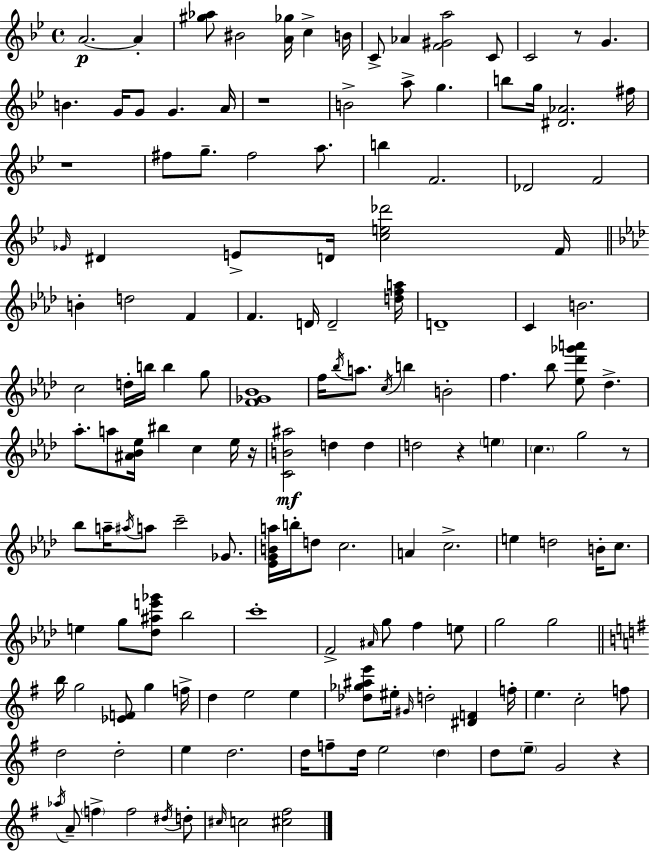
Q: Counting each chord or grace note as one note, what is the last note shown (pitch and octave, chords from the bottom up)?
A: [C#5,F#5]